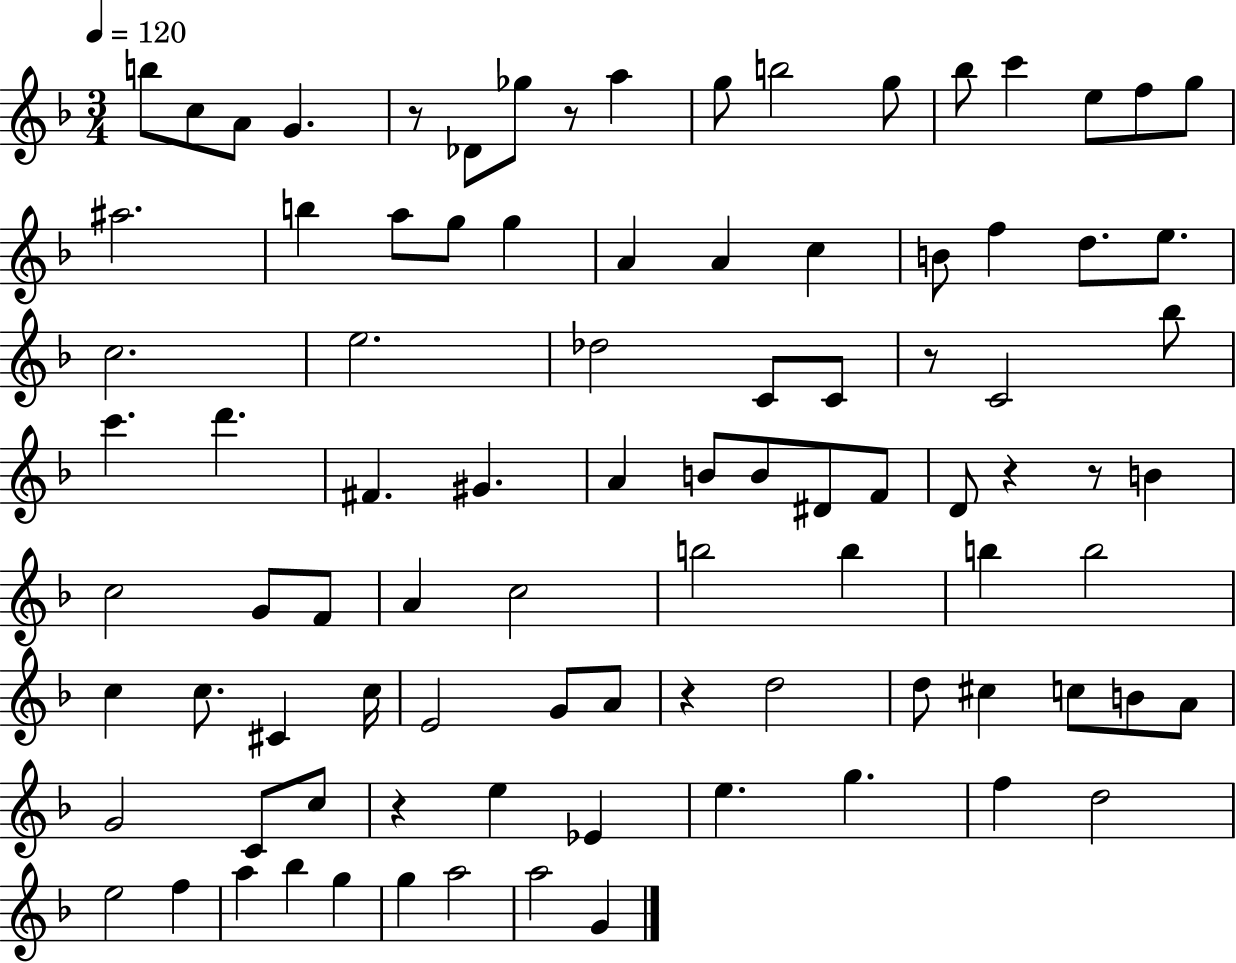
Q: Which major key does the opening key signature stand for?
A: F major